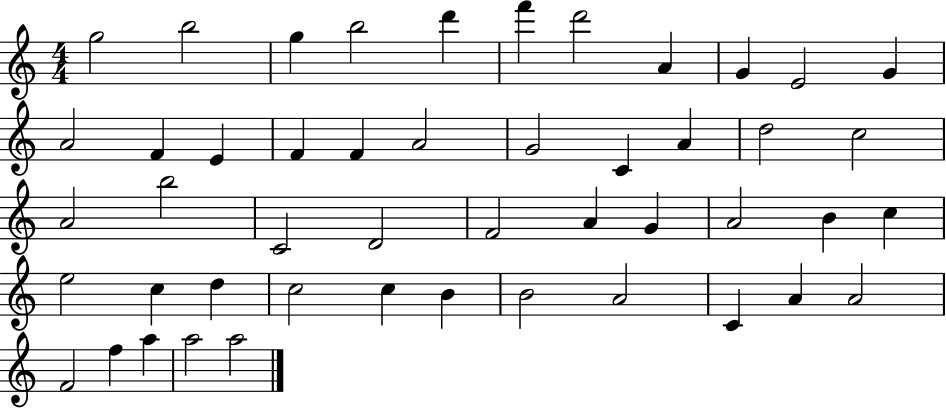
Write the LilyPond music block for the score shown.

{
  \clef treble
  \numericTimeSignature
  \time 4/4
  \key c \major
  g''2 b''2 | g''4 b''2 d'''4 | f'''4 d'''2 a'4 | g'4 e'2 g'4 | \break a'2 f'4 e'4 | f'4 f'4 a'2 | g'2 c'4 a'4 | d''2 c''2 | \break a'2 b''2 | c'2 d'2 | f'2 a'4 g'4 | a'2 b'4 c''4 | \break e''2 c''4 d''4 | c''2 c''4 b'4 | b'2 a'2 | c'4 a'4 a'2 | \break f'2 f''4 a''4 | a''2 a''2 | \bar "|."
}